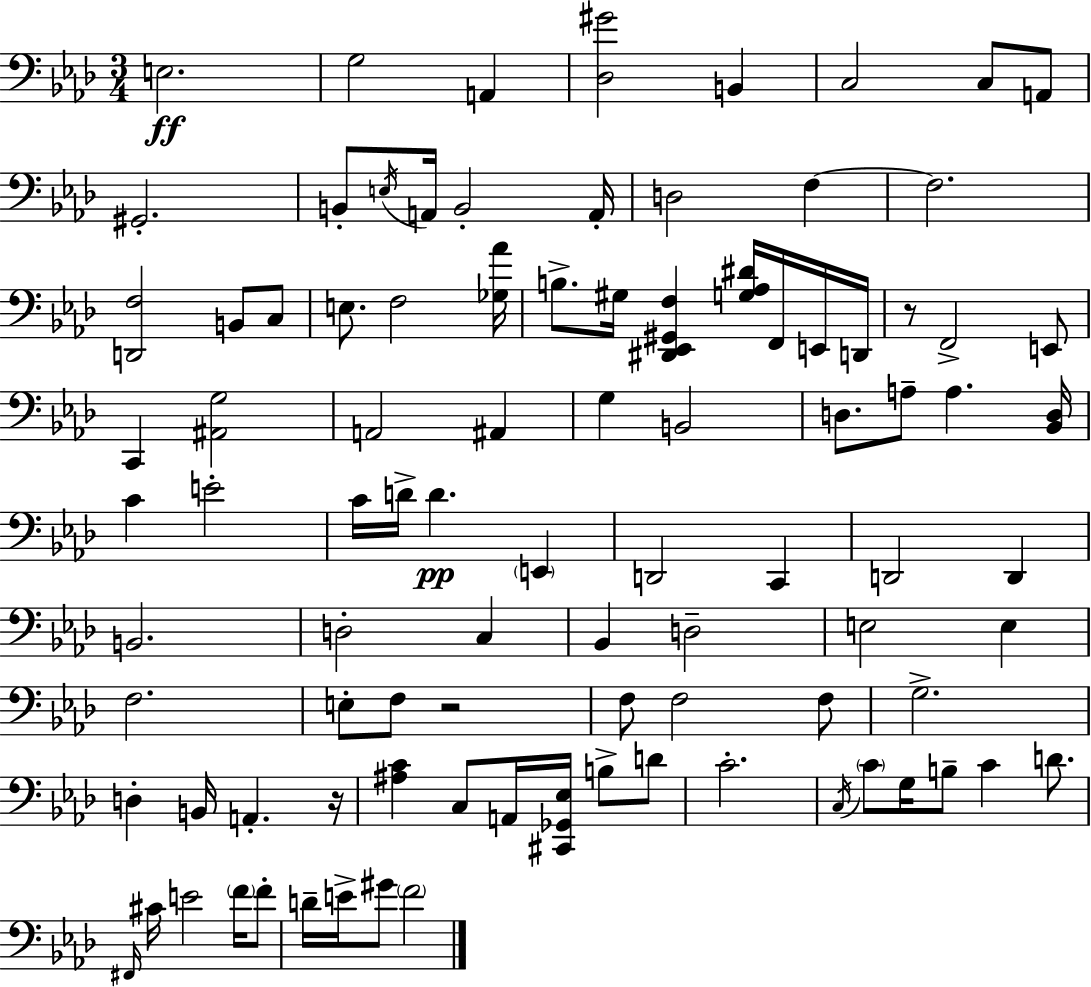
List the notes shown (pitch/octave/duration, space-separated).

E3/h. G3/h A2/q [Db3,G#4]/h B2/q C3/h C3/e A2/e G#2/h. B2/e {E3/s} A2/s B2/h A2/s D3/h F3/q F3/h. [D2,F3]/h B2/e C3/e E3/e. F3/h [Gb3,Ab4]/s B3/e. G#3/s [D#2,Eb2,G#2,F3]/q [G3,Ab3,D#4]/s F2/s E2/s D2/s R/e F2/h E2/e C2/q [A#2,G3]/h A2/h A#2/q G3/q B2/h D3/e. A3/e A3/q. [Bb2,D3]/s C4/q E4/h C4/s D4/s D4/q. E2/q D2/h C2/q D2/h D2/q B2/h. D3/h C3/q Bb2/q D3/h E3/h E3/q F3/h. E3/e F3/e R/h F3/e F3/h F3/e G3/h. D3/q B2/s A2/q. R/s [A#3,C4]/q C3/e A2/s [C#2,Gb2,Eb3]/s B3/e D4/e C4/h. {C3/s} C4/e G3/s B3/e C4/q D4/e. {F#2/s} C#4/s E4/h F4/s F4/e D4/s E4/s G#4/e F4/h